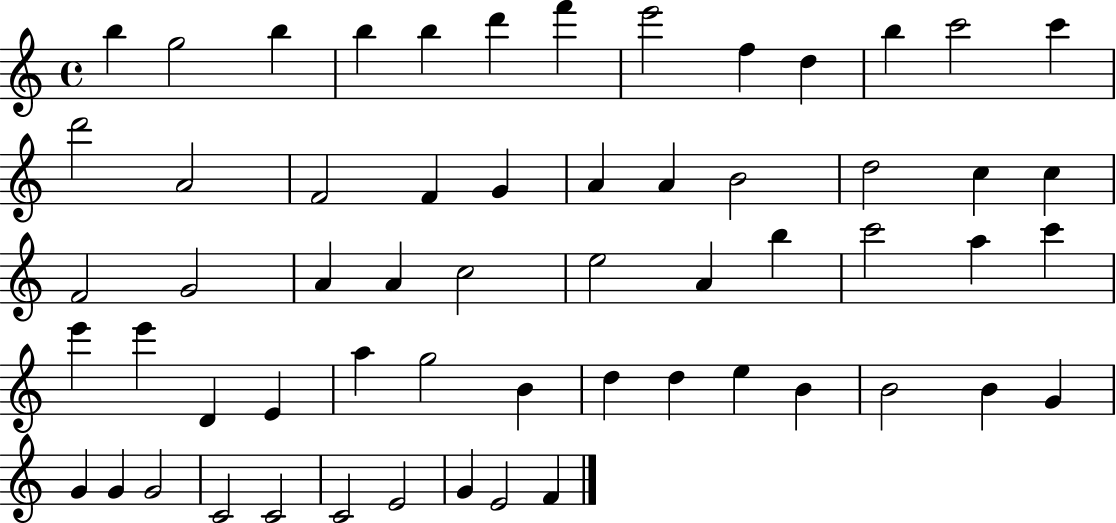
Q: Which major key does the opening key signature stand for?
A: C major